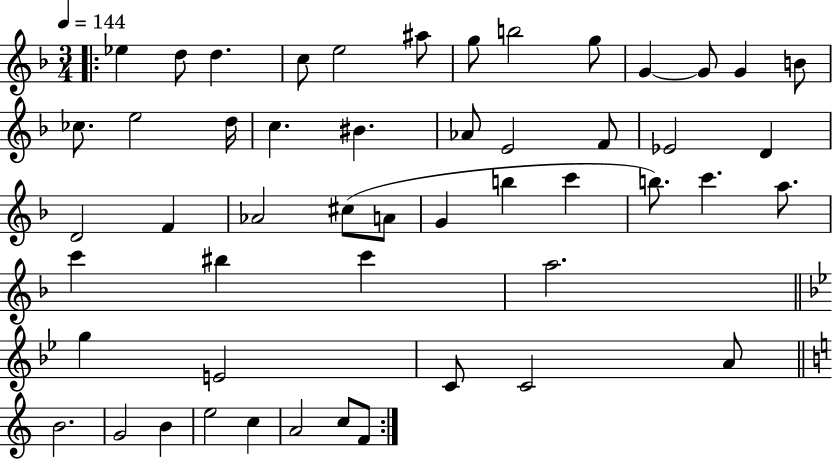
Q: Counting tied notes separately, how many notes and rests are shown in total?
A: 51